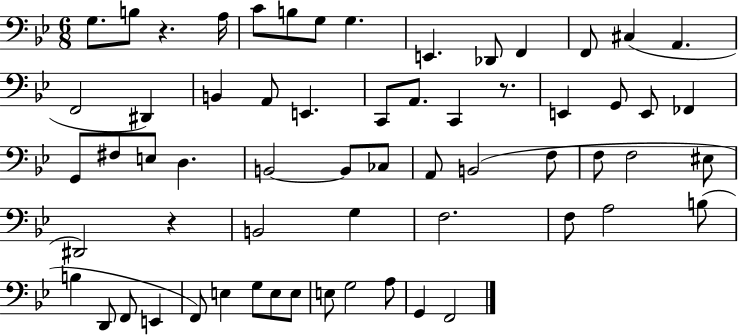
{
  \clef bass
  \numericTimeSignature
  \time 6/8
  \key bes \major
  g8. b8 r4. a16 | c'8 b8 g8 g4. | e,4. des,8 f,4 | f,8 cis4( a,4. | \break f,2 dis,4) | b,4 a,8 e,4. | c,8 a,8. c,4 r8. | e,4 g,8 e,8 fes,4 | \break g,8 fis8 e8 d4. | b,2~ b,8 ces8 | a,8 b,2( f8 | f8 f2 eis8 | \break dis,2) r4 | b,2 g4 | f2. | f8 a2 b8( | \break b4 d,8 f,8 e,4 | f,8) e4 g8 e8 e8 | e8 g2 a8 | g,4 f,2 | \break \bar "|."
}